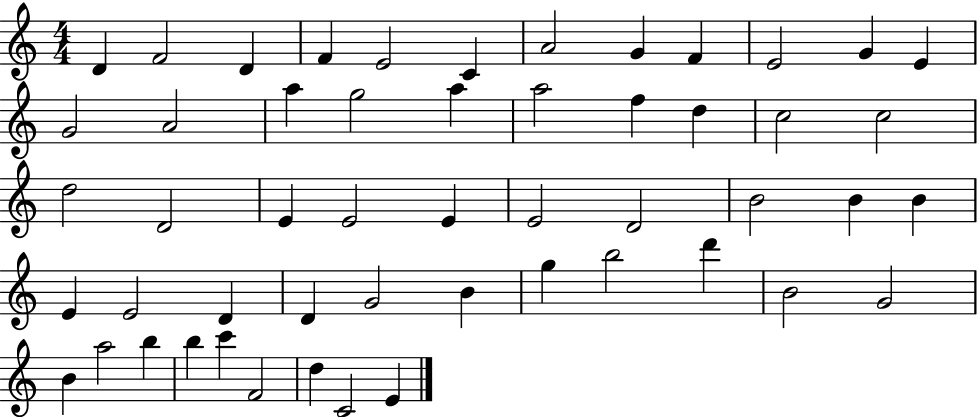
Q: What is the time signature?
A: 4/4